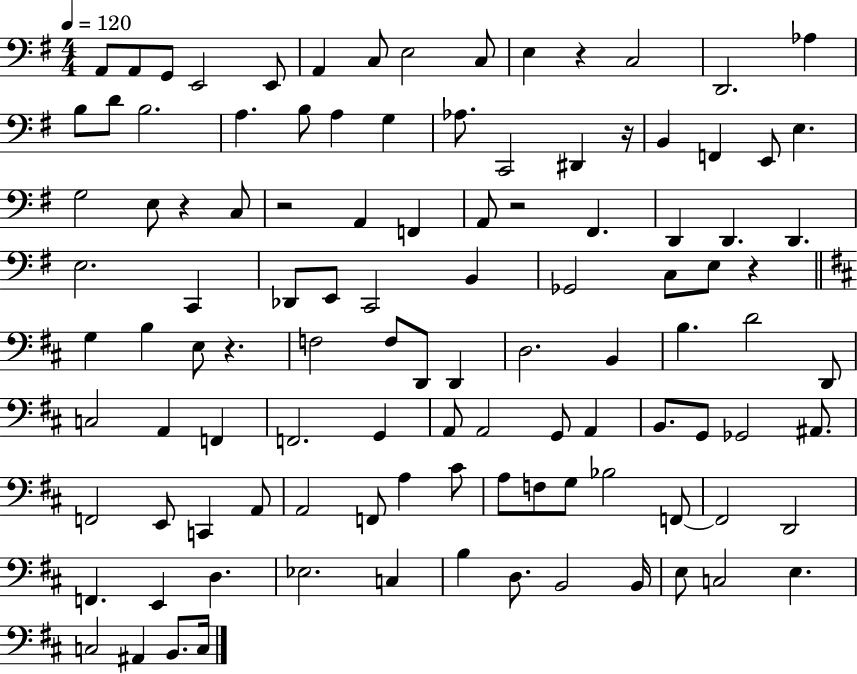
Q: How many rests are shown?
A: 7